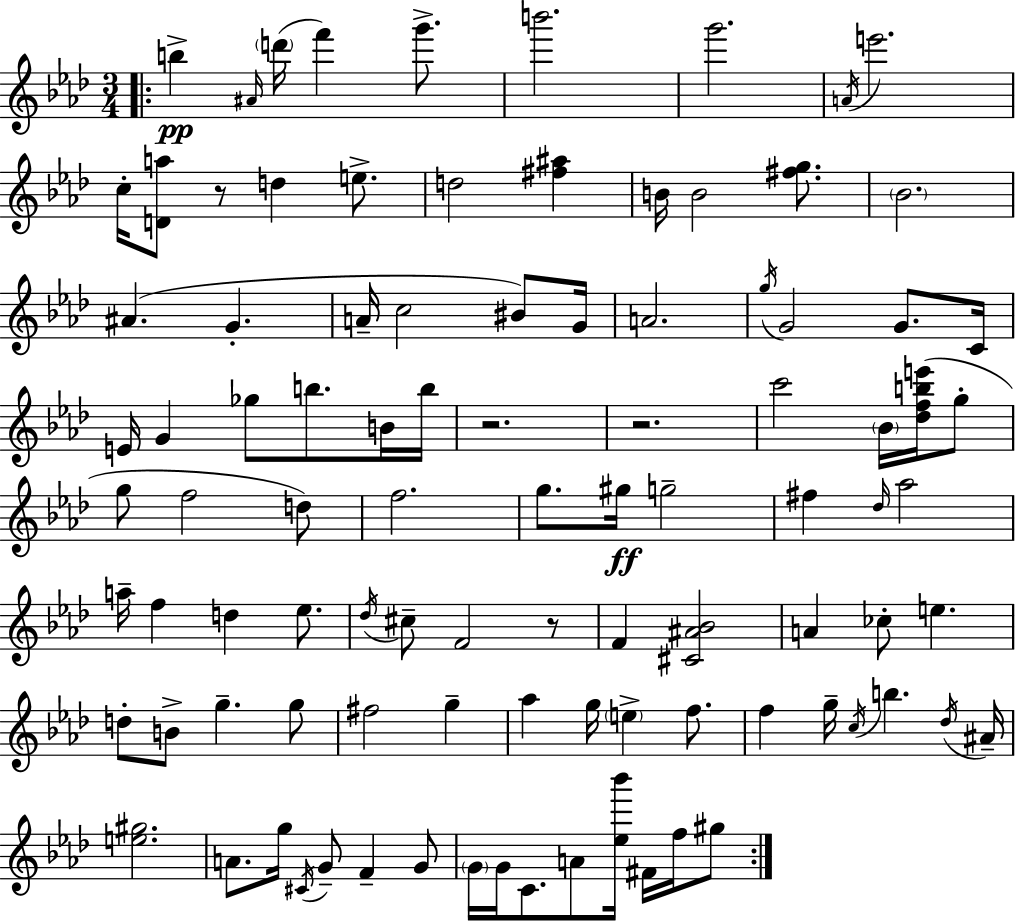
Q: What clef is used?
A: treble